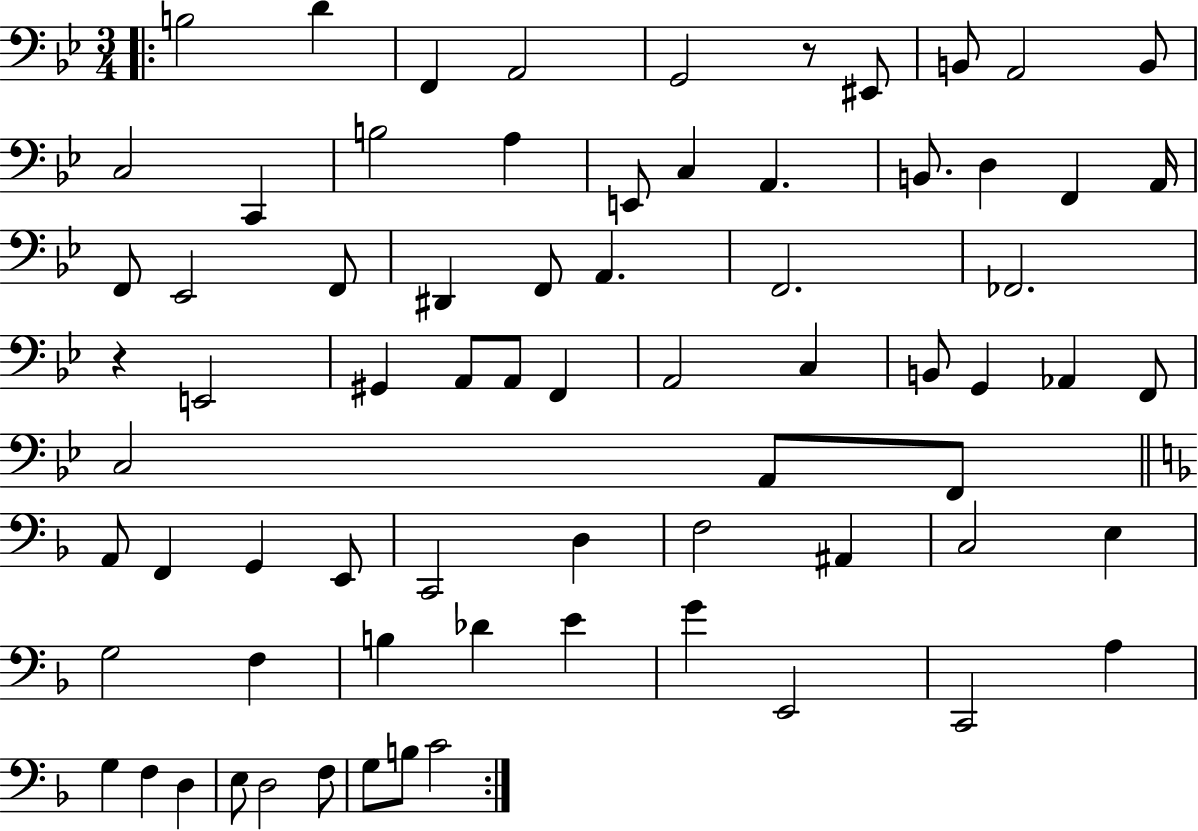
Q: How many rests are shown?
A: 2